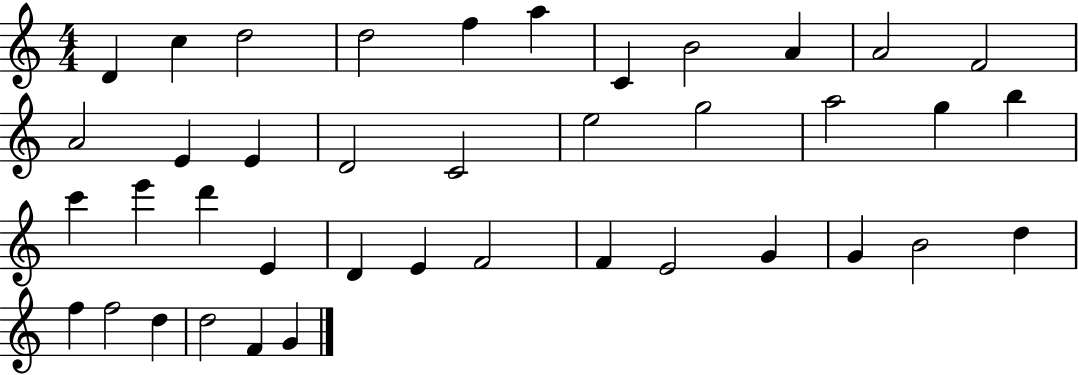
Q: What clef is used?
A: treble